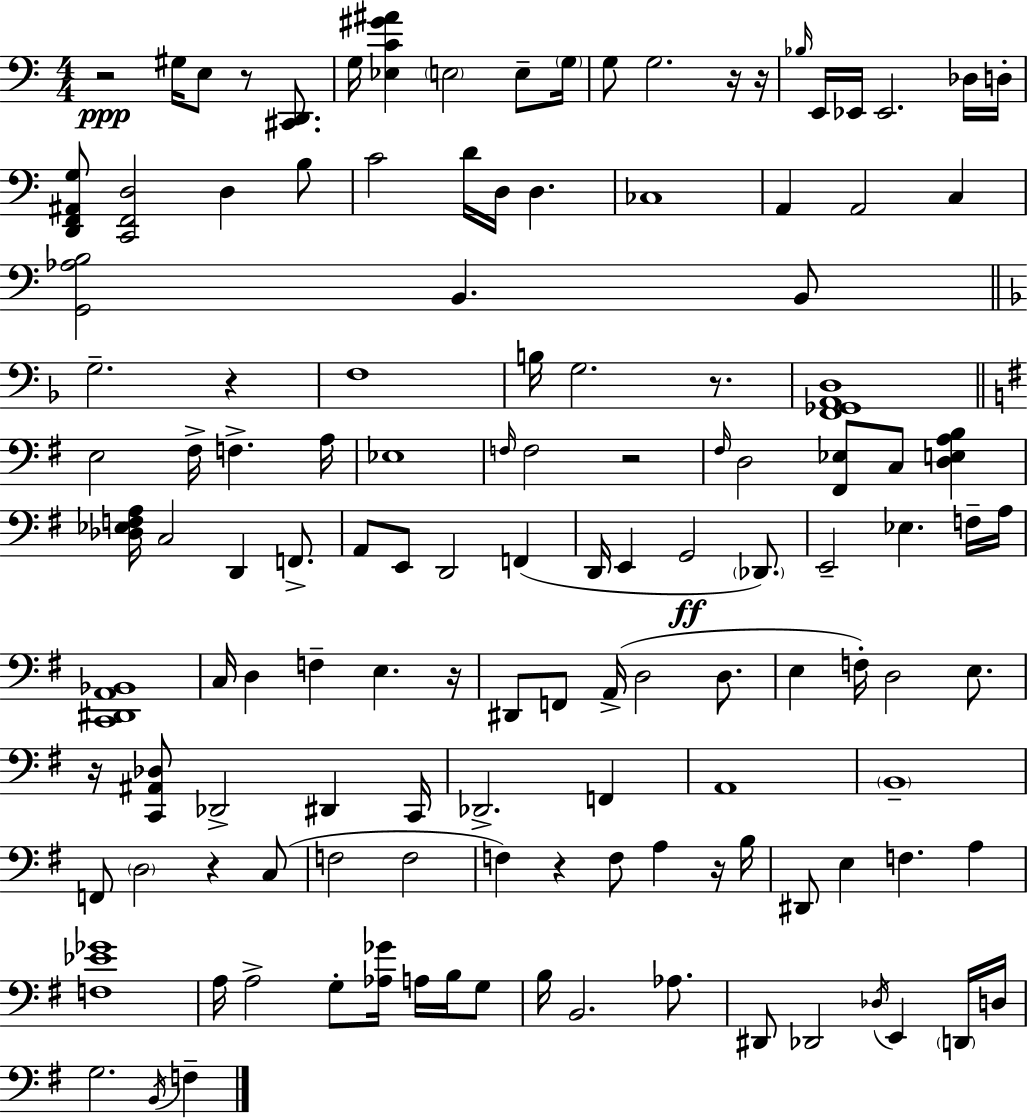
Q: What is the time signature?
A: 4/4